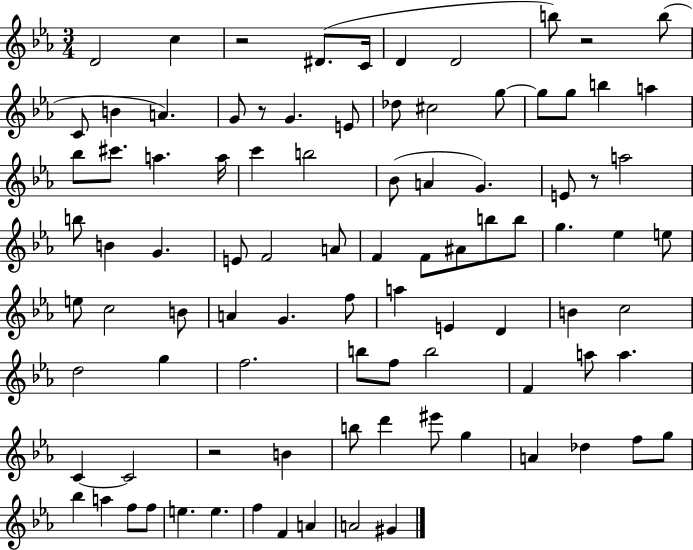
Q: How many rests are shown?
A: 5